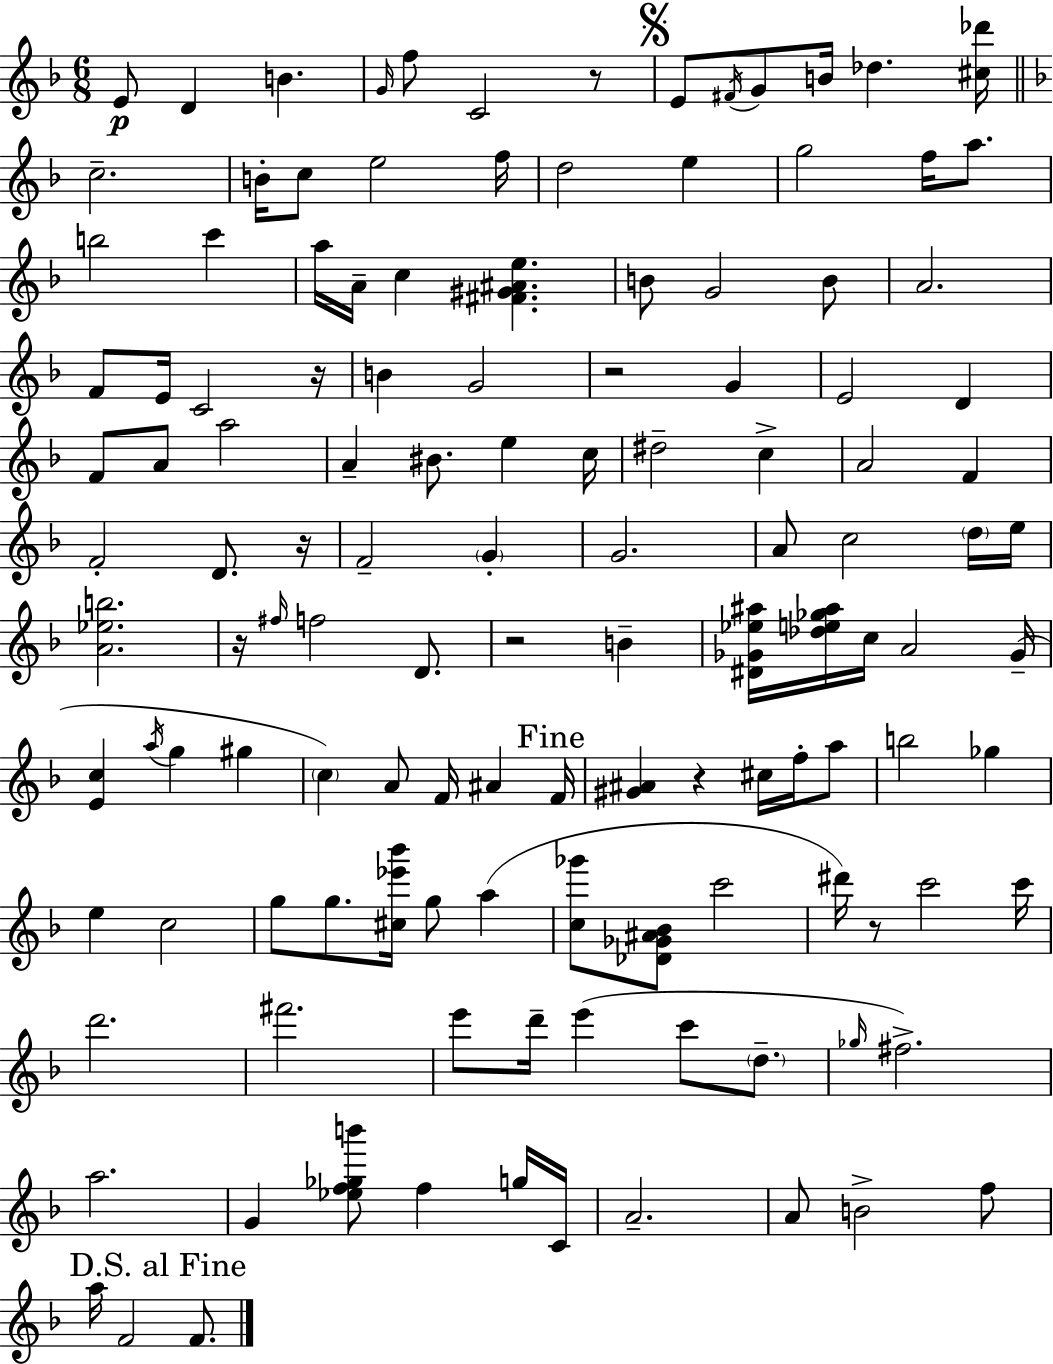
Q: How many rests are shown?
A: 8